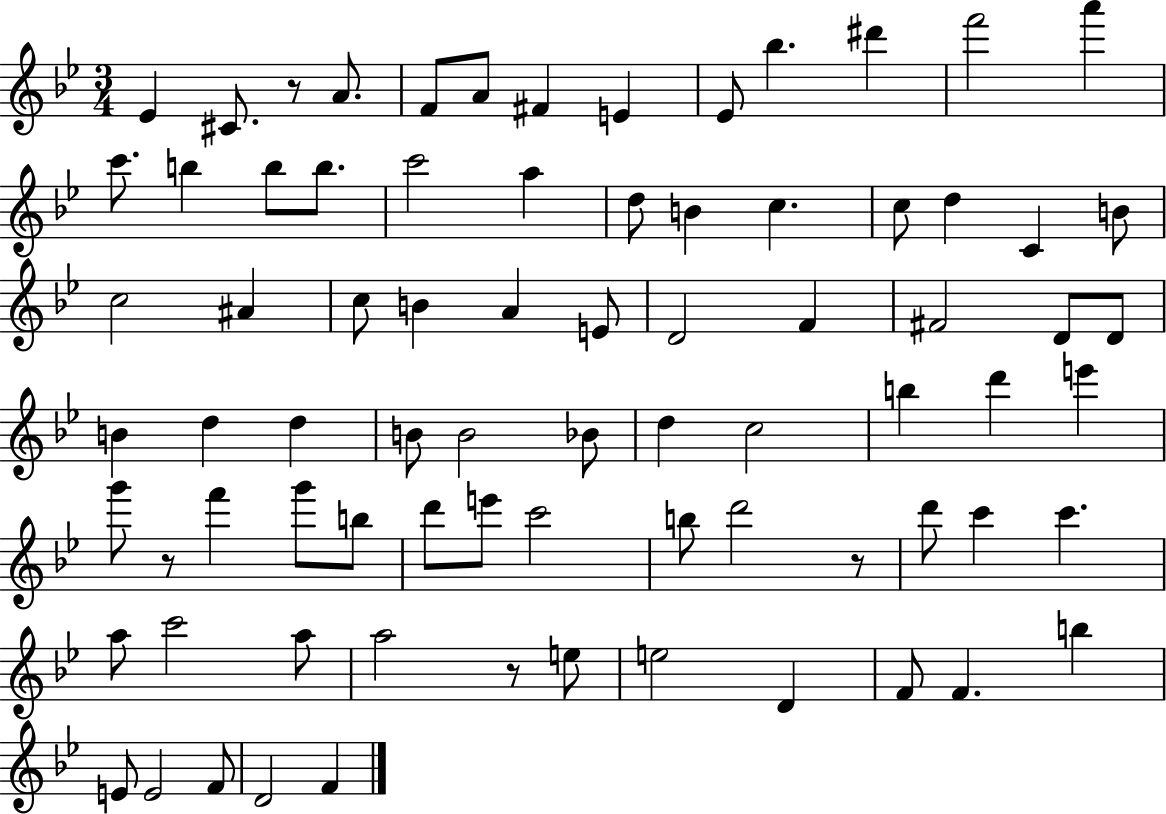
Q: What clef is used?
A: treble